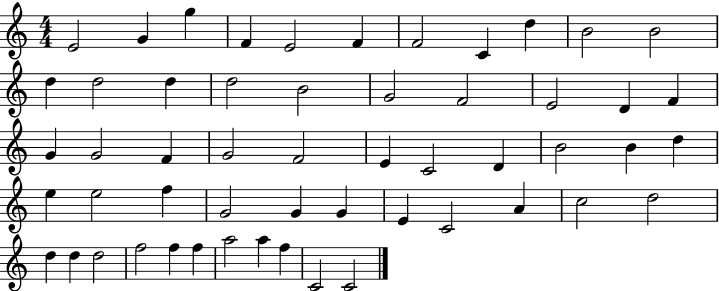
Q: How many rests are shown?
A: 0